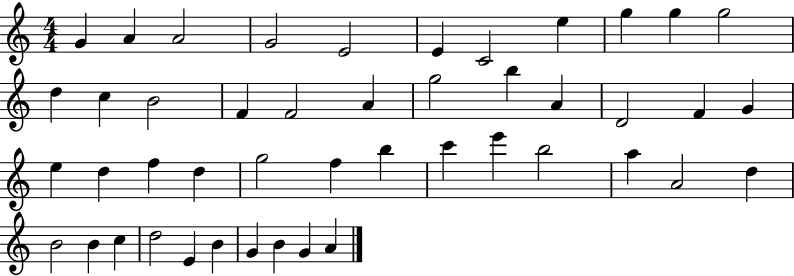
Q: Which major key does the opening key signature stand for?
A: C major